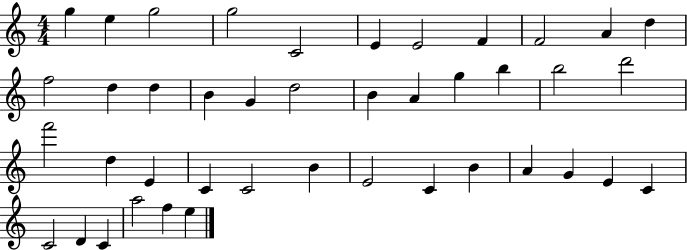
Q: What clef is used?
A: treble